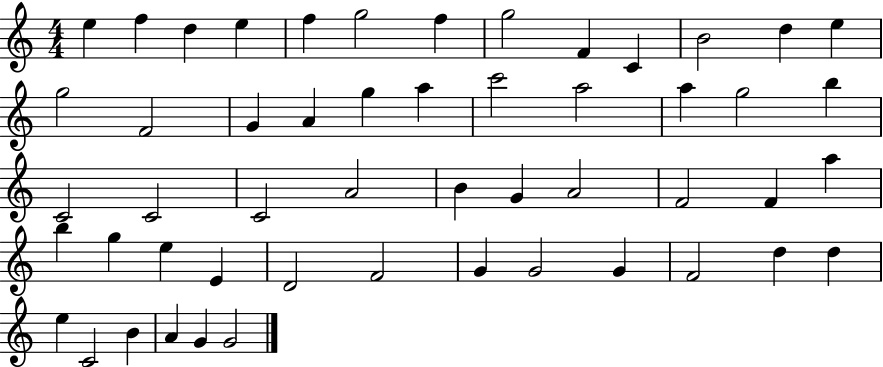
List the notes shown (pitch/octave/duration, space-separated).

E5/q F5/q D5/q E5/q F5/q G5/h F5/q G5/h F4/q C4/q B4/h D5/q E5/q G5/h F4/h G4/q A4/q G5/q A5/q C6/h A5/h A5/q G5/h B5/q C4/h C4/h C4/h A4/h B4/q G4/q A4/h F4/h F4/q A5/q B5/q G5/q E5/q E4/q D4/h F4/h G4/q G4/h G4/q F4/h D5/q D5/q E5/q C4/h B4/q A4/q G4/q G4/h